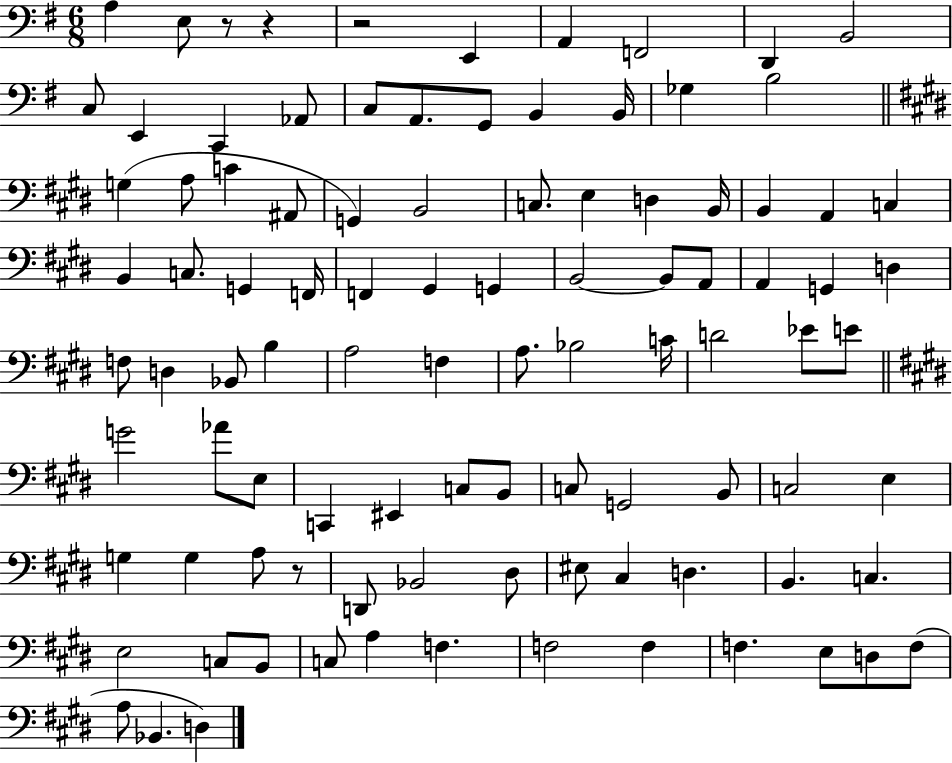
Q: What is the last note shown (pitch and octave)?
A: D3